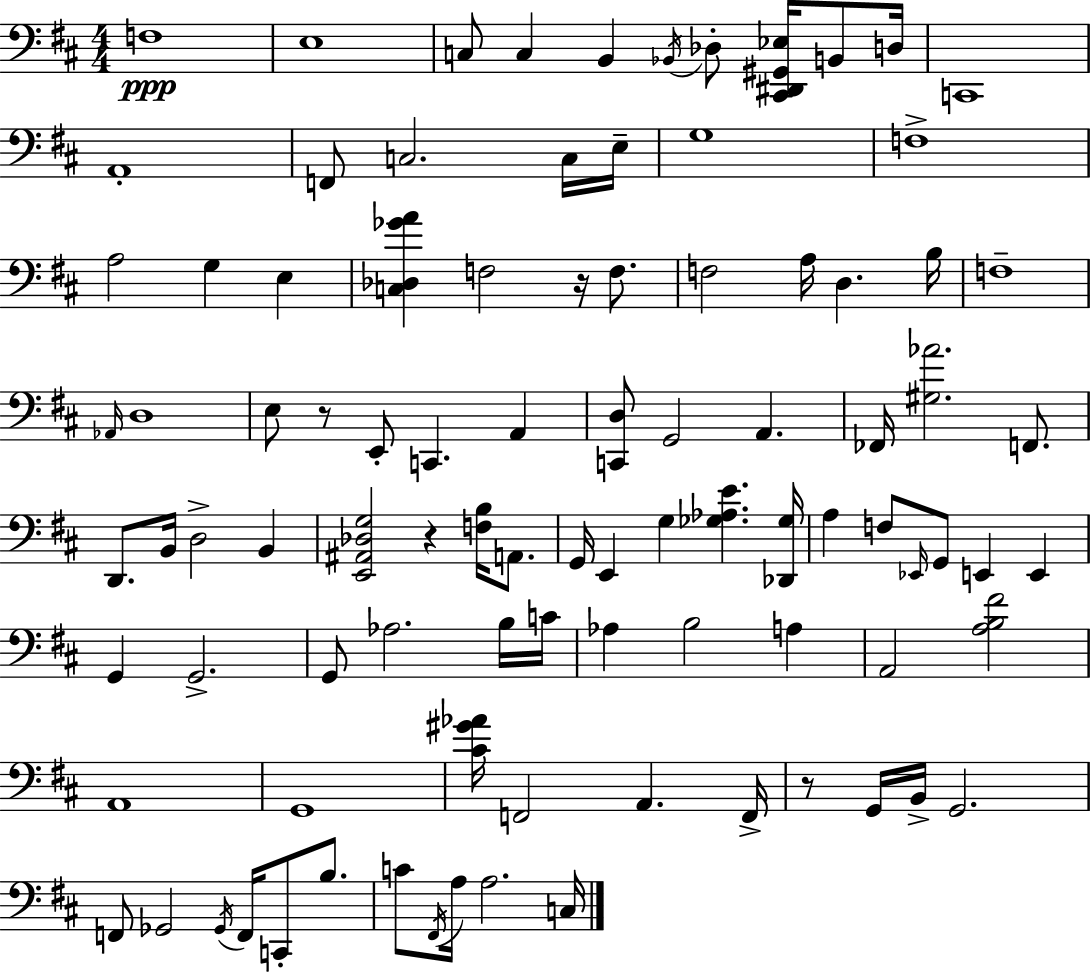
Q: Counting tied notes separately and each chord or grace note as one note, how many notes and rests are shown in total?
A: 94